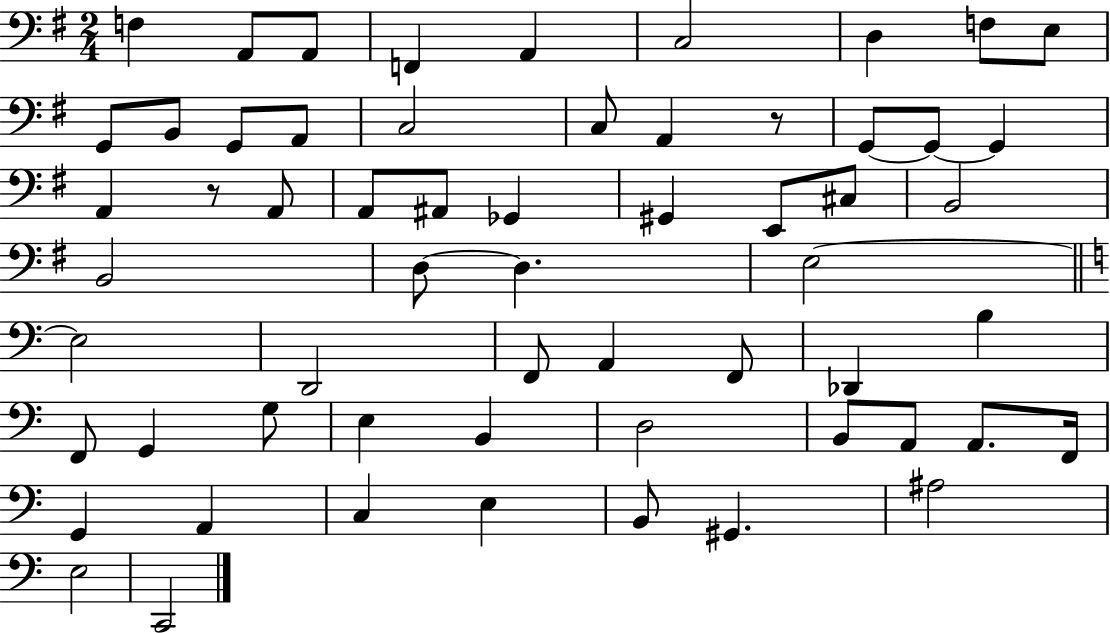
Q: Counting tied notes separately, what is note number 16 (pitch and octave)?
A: A2